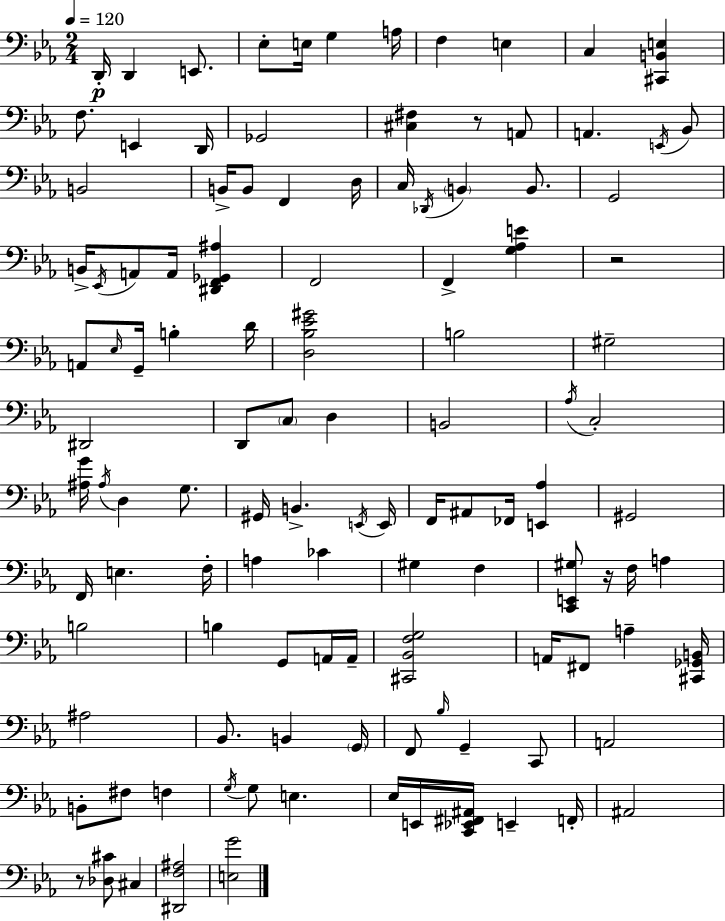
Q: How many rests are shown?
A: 4